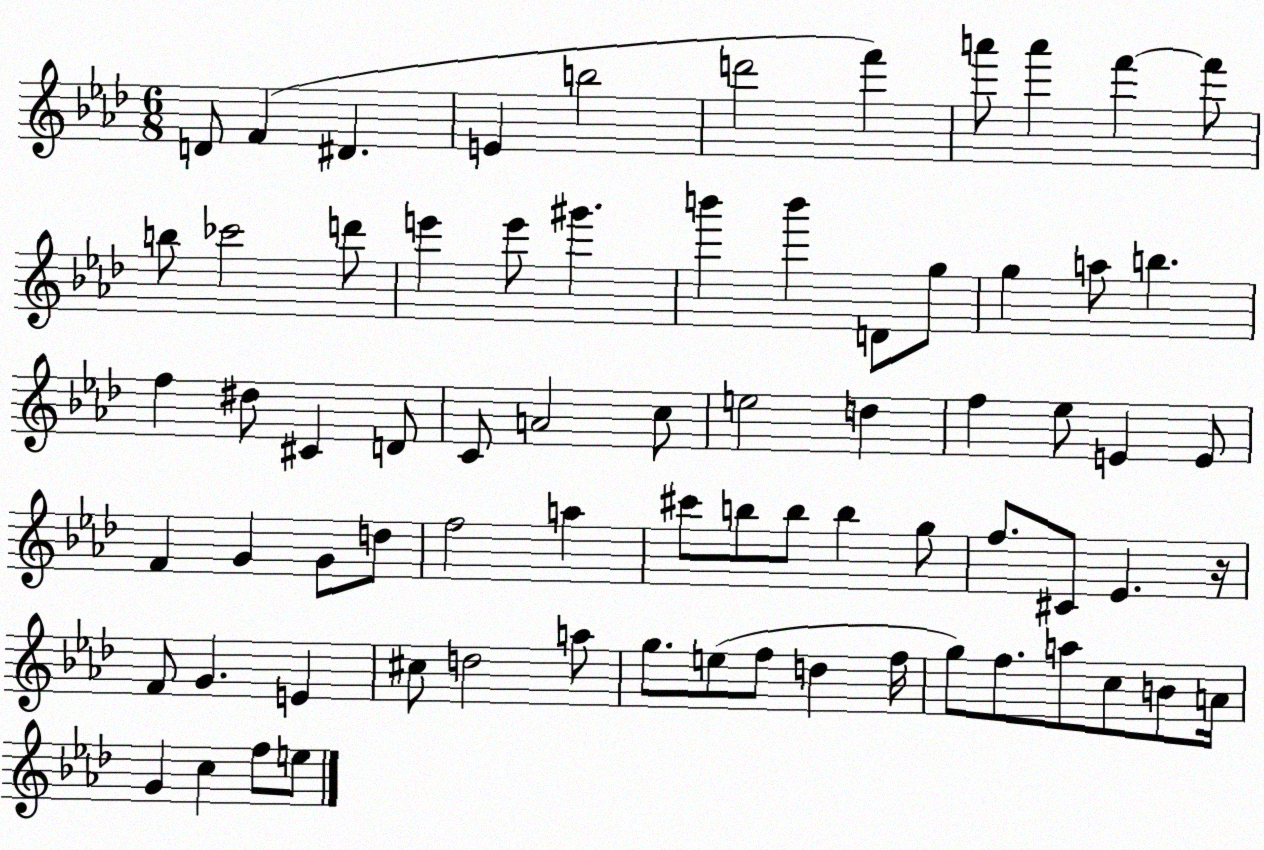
X:1
T:
M:6/8
L:1/8
K:Ab
=D (F2 ^D3 | =E2 =b4 | =d'4 f'2) | =a' =a'2 f'2- f' |
=b _c'4 =d' | =e'2 =e' ^g'3 | =b'2 =b'2 =D g | g2 =a =b3 |
f2 ^d ^C2 =D | C =A4 c | =e4 =d2 | f2 e =E2 =E |
F2 G2 G =d | f4 =a2 | ^c' =b =b =b2 g | f3/2 ^C E3 z/2 |
F G3 =E2 | ^c =d4 =a | g3/2 (=e f =d2 f/2 | g) f3/2 =a c =B =A/2 |
G2 c2 f =e |]